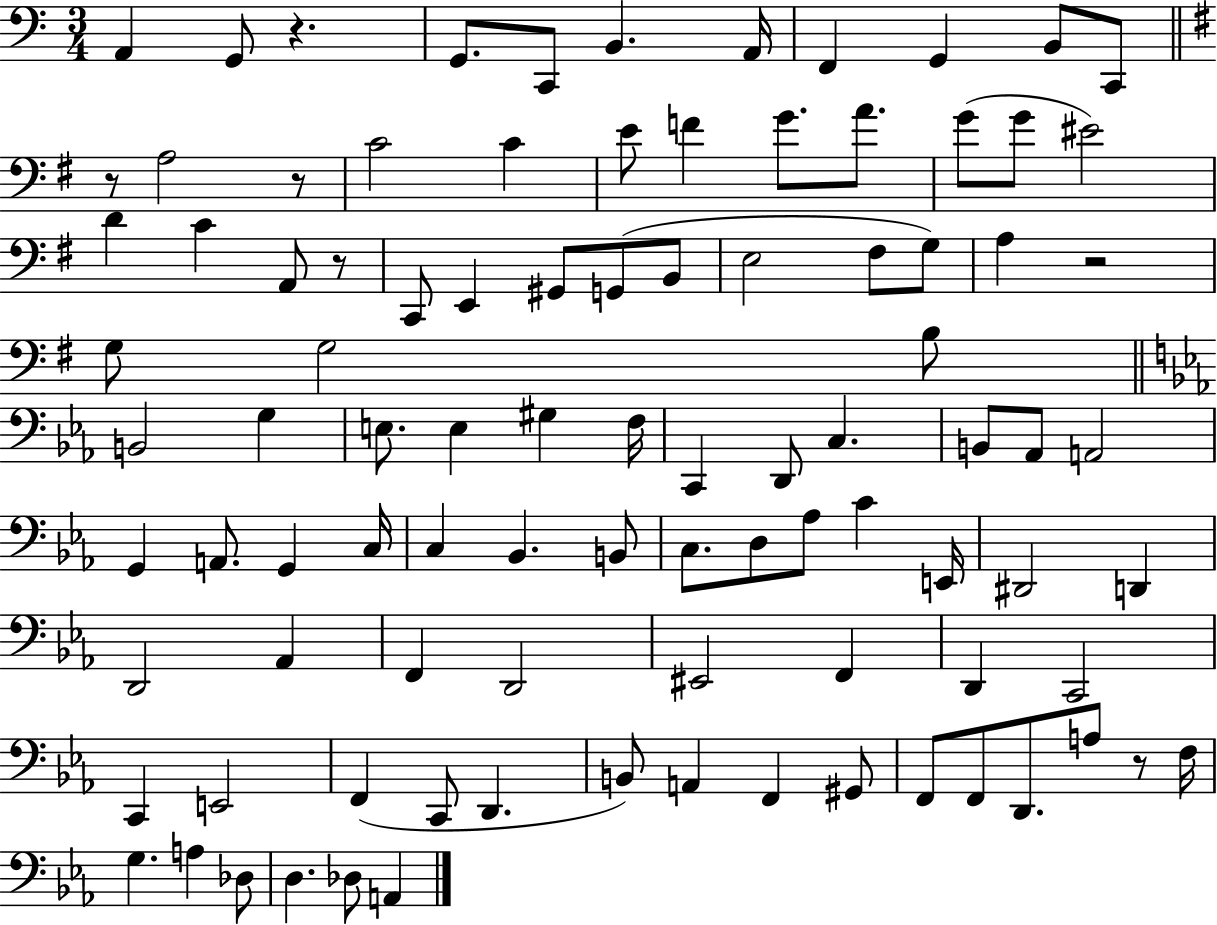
A2/q G2/e R/q. G2/e. C2/e B2/q. A2/s F2/q G2/q B2/e C2/e R/e A3/h R/e C4/h C4/q E4/e F4/q G4/e. A4/e. G4/e G4/e E#4/h D4/q C4/q A2/e R/e C2/e E2/q G#2/e G2/e B2/e E3/h F#3/e G3/e A3/q R/h G3/e G3/h B3/e B2/h G3/q E3/e. E3/q G#3/q F3/s C2/q D2/e C3/q. B2/e Ab2/e A2/h G2/q A2/e. G2/q C3/s C3/q Bb2/q. B2/e C3/e. D3/e Ab3/e C4/q E2/s D#2/h D2/q D2/h Ab2/q F2/q D2/h E#2/h F2/q D2/q C2/h C2/q E2/h F2/q C2/e D2/q. B2/e A2/q F2/q G#2/e F2/e F2/e D2/e. A3/e R/e F3/s G3/q. A3/q Db3/e D3/q. Db3/e A2/q